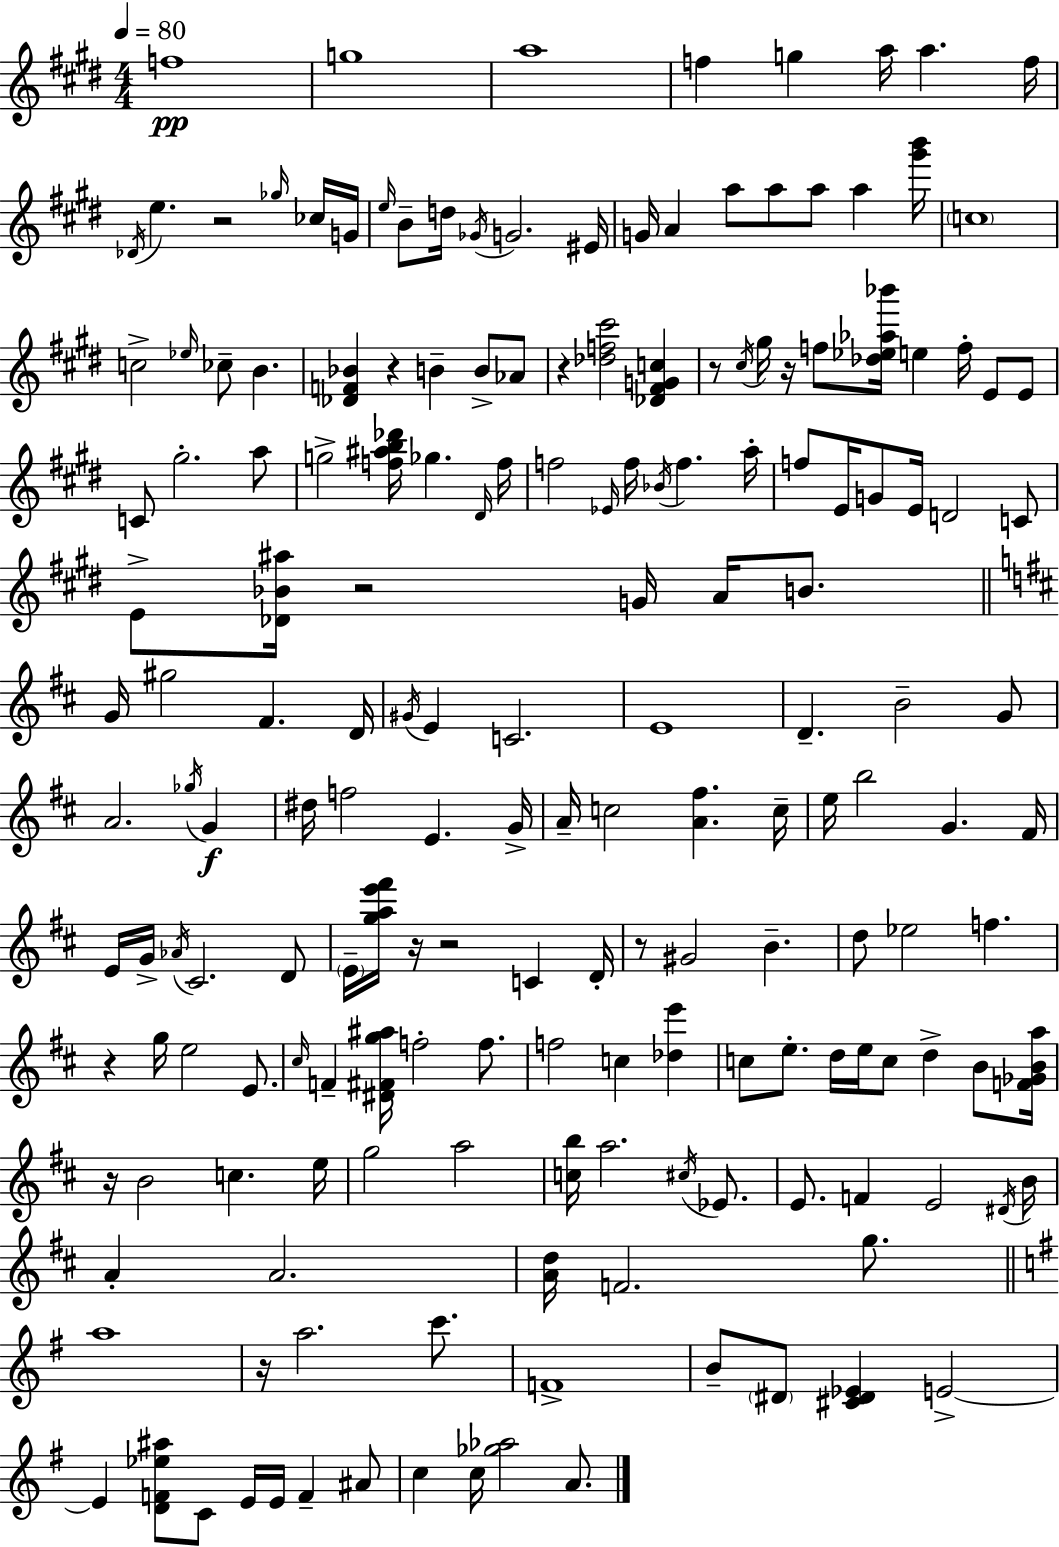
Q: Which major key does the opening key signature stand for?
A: E major